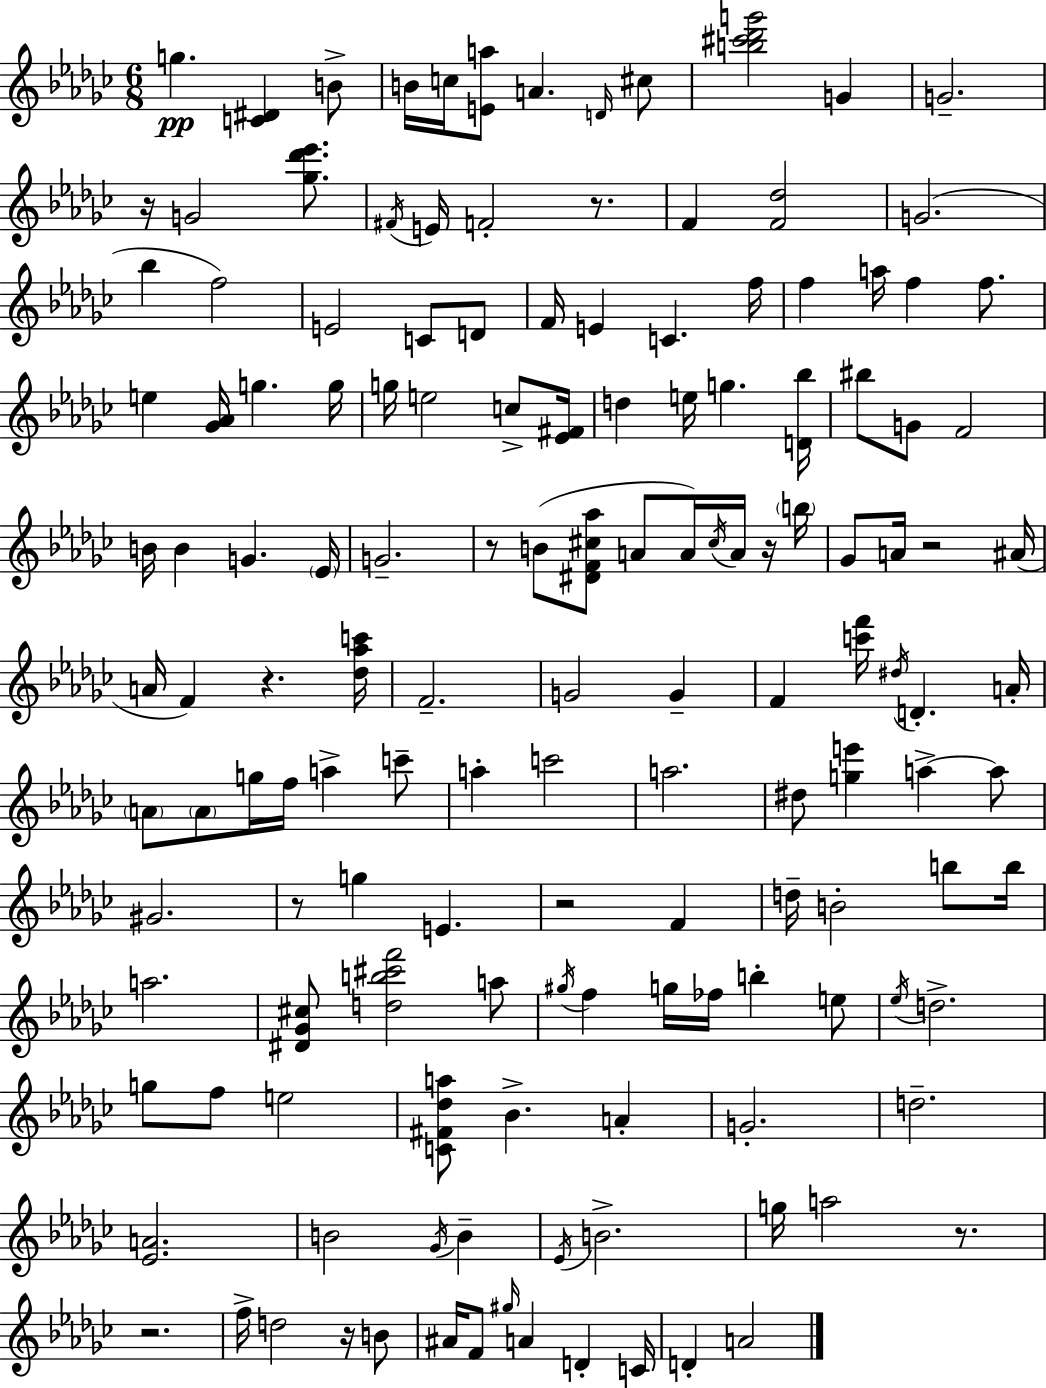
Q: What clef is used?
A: treble